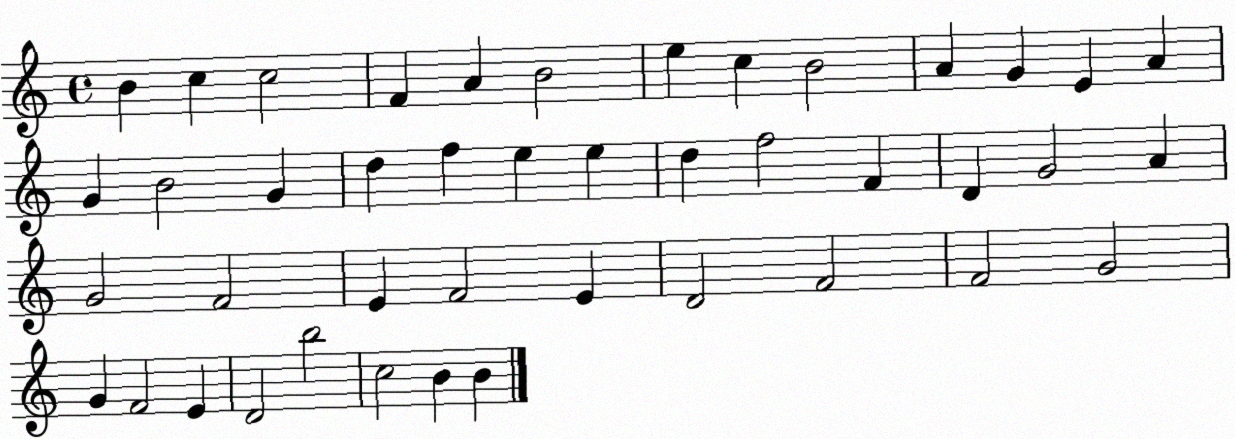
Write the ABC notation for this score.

X:1
T:
M:C
L:1/8
K:C
B2 c2 c4 | F2 A2 B4 | e2 c2 B4 | A2 G2 E2 A2 |
G2 B4 G2 | d2 f2 e2 e2 | d2 f4 F2 | D2 G4 A2 |
G4 F4 | E2 F4 E2 | D4 F4 | F4 G4 |
G2 F4 E2 | D4 b4 | c4 B2 B2 |]